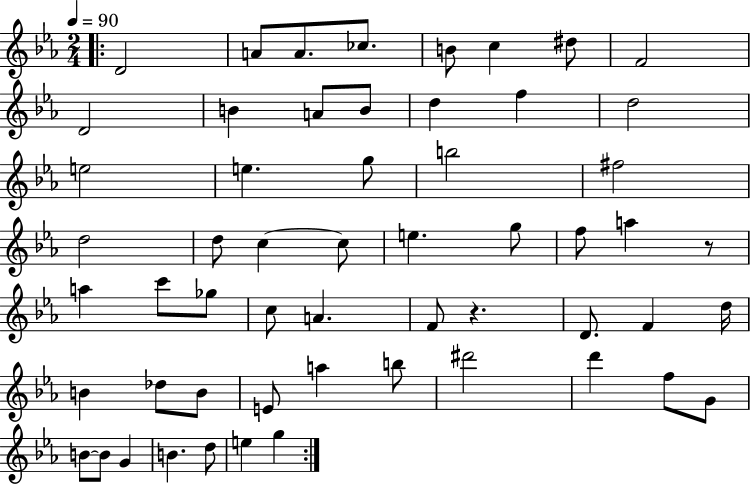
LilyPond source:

{
  \clef treble
  \numericTimeSignature
  \time 2/4
  \key ees \major
  \tempo 4 = 90
  \repeat volta 2 { \bar ".|:" d'2 | a'8 a'8. ces''8. | b'8 c''4 dis''8 | f'2 | \break d'2 | b'4 a'8 b'8 | d''4 f''4 | d''2 | \break e''2 | e''4. g''8 | b''2 | fis''2 | \break d''2 | d''8 c''4~ c''8 | e''4. g''8 | f''8 a''4 r8 | \break a''4 c'''8 ges''8 | c''8 a'4. | f'8 r4. | d'8. f'4 d''16 | \break b'4 des''8 b'8 | e'8 a''4 b''8 | dis'''2 | d'''4 f''8 g'8 | \break b'8~ b'8 g'4 | b'4. d''8 | e''4 g''4 | }
}